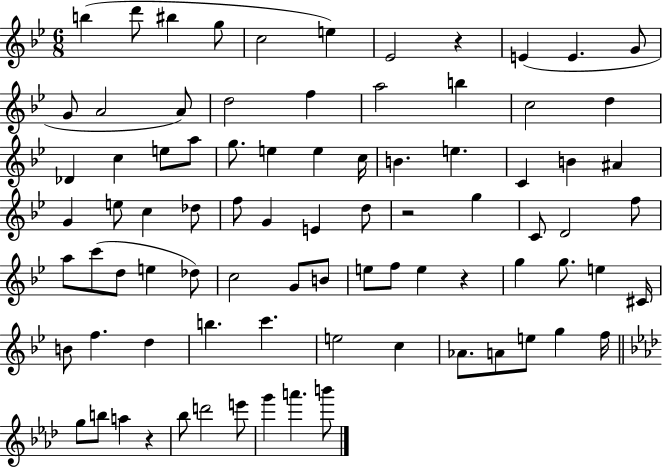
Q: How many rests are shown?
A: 4